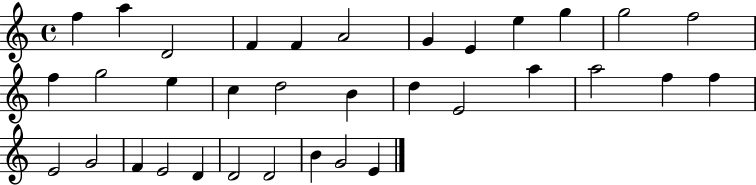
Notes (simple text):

F5/q A5/q D4/h F4/q F4/q A4/h G4/q E4/q E5/q G5/q G5/h F5/h F5/q G5/h E5/q C5/q D5/h B4/q D5/q E4/h A5/q A5/h F5/q F5/q E4/h G4/h F4/q E4/h D4/q D4/h D4/h B4/q G4/h E4/q